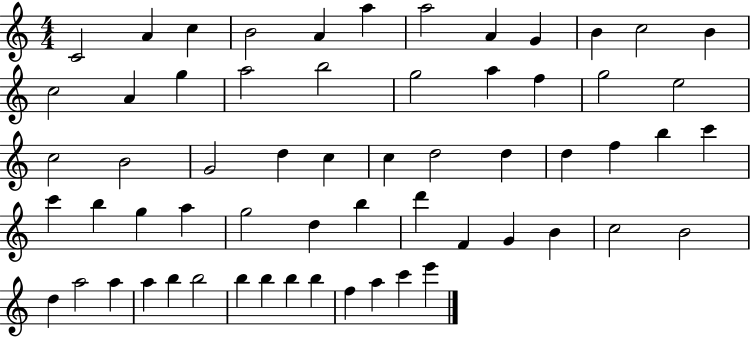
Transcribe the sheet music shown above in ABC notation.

X:1
T:
M:4/4
L:1/8
K:C
C4 A2 c2 | B4 A2 a2 | a4 A2 G2 | B2 c4 B2 |
c4 A2 g2 | a4 b4 | g4 a2 f2 | g4 e4 |
c4 B4 | G4 d2 c2 | c2 d4 d2 | d2 f2 b2 c'2 |
c'2 b2 g2 a2 | g4 d2 b2 | d'2 F2 G2 B2 | c4 B4 |
d2 a4 a2 | a2 b2 b4 | b2 b2 b2 b2 | f2 a2 c'2 e'2 |]